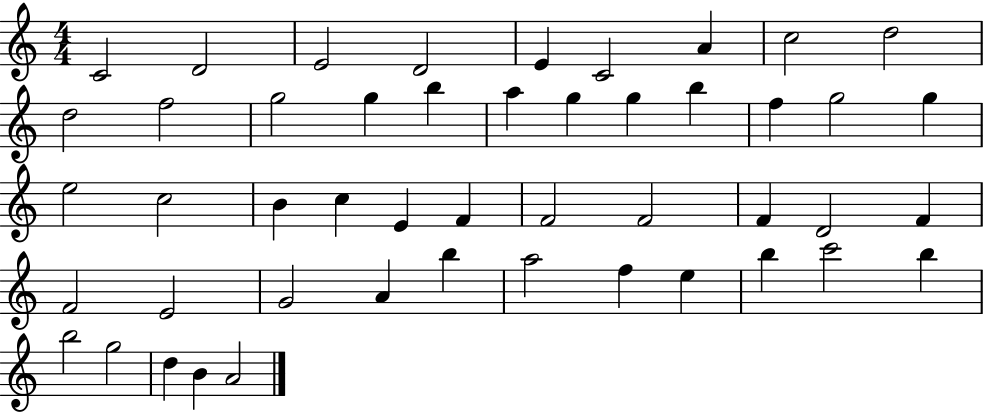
{
  \clef treble
  \numericTimeSignature
  \time 4/4
  \key c \major
  c'2 d'2 | e'2 d'2 | e'4 c'2 a'4 | c''2 d''2 | \break d''2 f''2 | g''2 g''4 b''4 | a''4 g''4 g''4 b''4 | f''4 g''2 g''4 | \break e''2 c''2 | b'4 c''4 e'4 f'4 | f'2 f'2 | f'4 d'2 f'4 | \break f'2 e'2 | g'2 a'4 b''4 | a''2 f''4 e''4 | b''4 c'''2 b''4 | \break b''2 g''2 | d''4 b'4 a'2 | \bar "|."
}